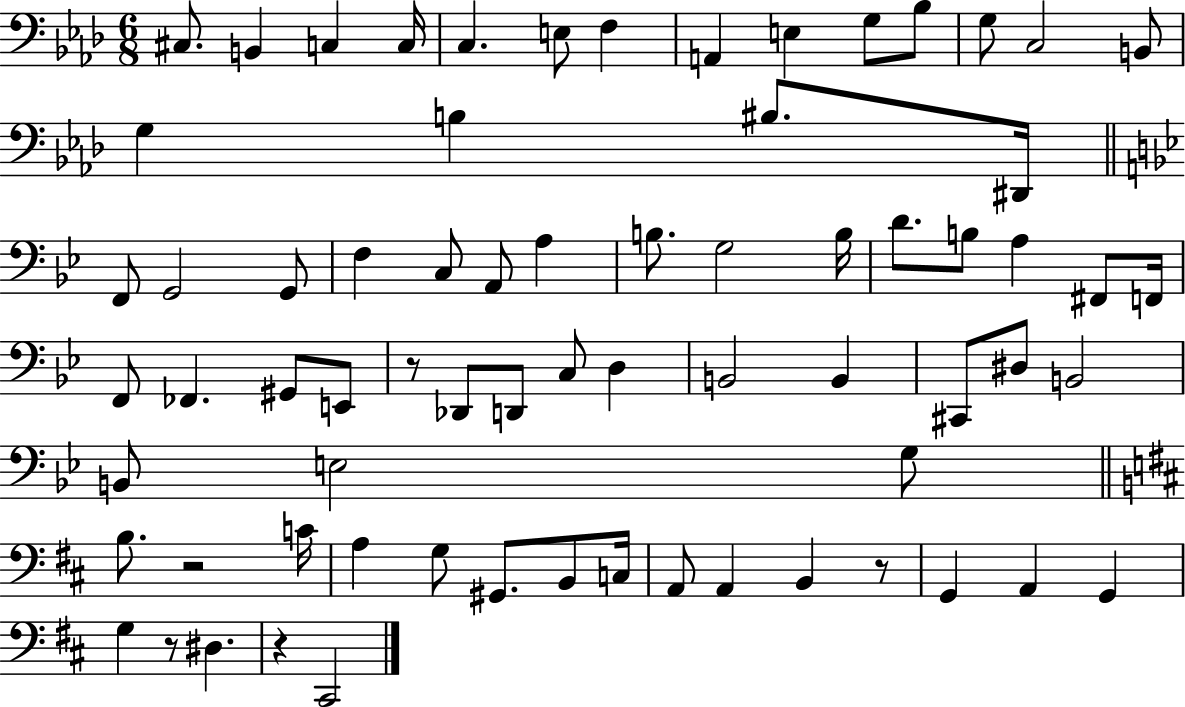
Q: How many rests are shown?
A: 5